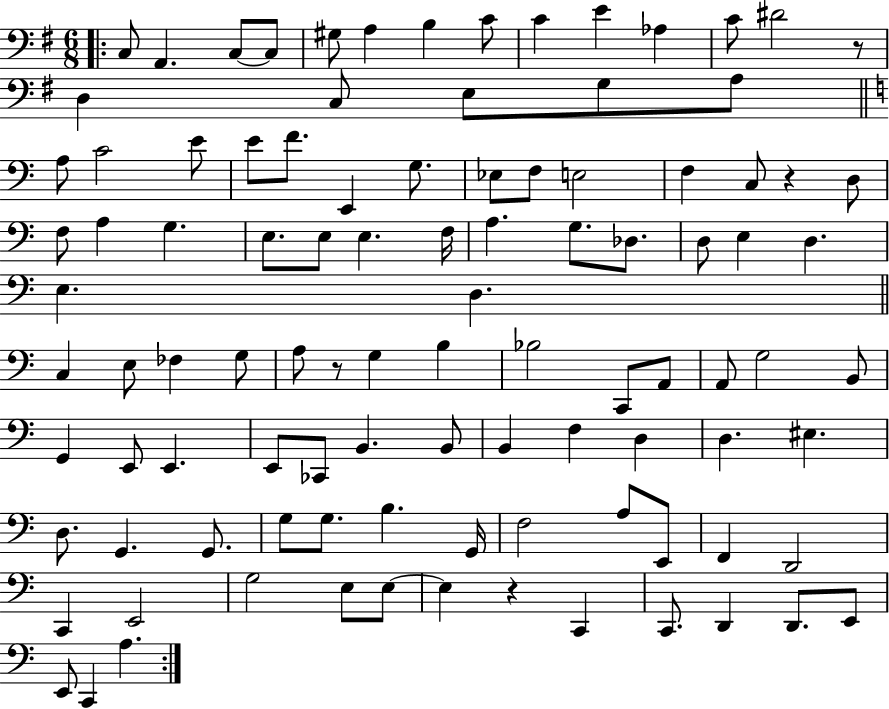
X:1
T:
M:6/8
L:1/8
K:G clef=bass
|: C, A,,3 C,- C, | ^G, A,2 B,2 C | C2 E2 _A,2 | C ^D4 z |
D,2 C, E, G, A, ||
K:C clef=bass
A, C4 E | E F3/2 E,,2 G,3/2 | _E, F, =E,4 | F,2 C, z2 D, |
F, A,2 G,3 | E,3/2 E, E,3 F,/2 | A,3 G,3/2 _D,3/2 | D, E,2 D,3 |
E,3 D,3 ||
K:Am clef=bass
C,2 E, _F,2 G, | A, z G,2 B,2 | _B,4 C,, A,, | A,, G,4 B,, |
G,,2 E,, E,,3 | E,, _C,, B,,3 B,, | B,,2 F,2 D,2 | D,3 ^E,3 |
D,3/2 G,,3 G,,3/2 | G, G,3/2 B,3 G,,/2 | F,4 A, E,, | F,,2 D,,4 |
C,,2 E,,4 | G,4 E, E,- | E,2 z2 C,,2 | C,,3/2 D,,2 D,,3/2 E,, |
E,, C,,2 A,3 :|